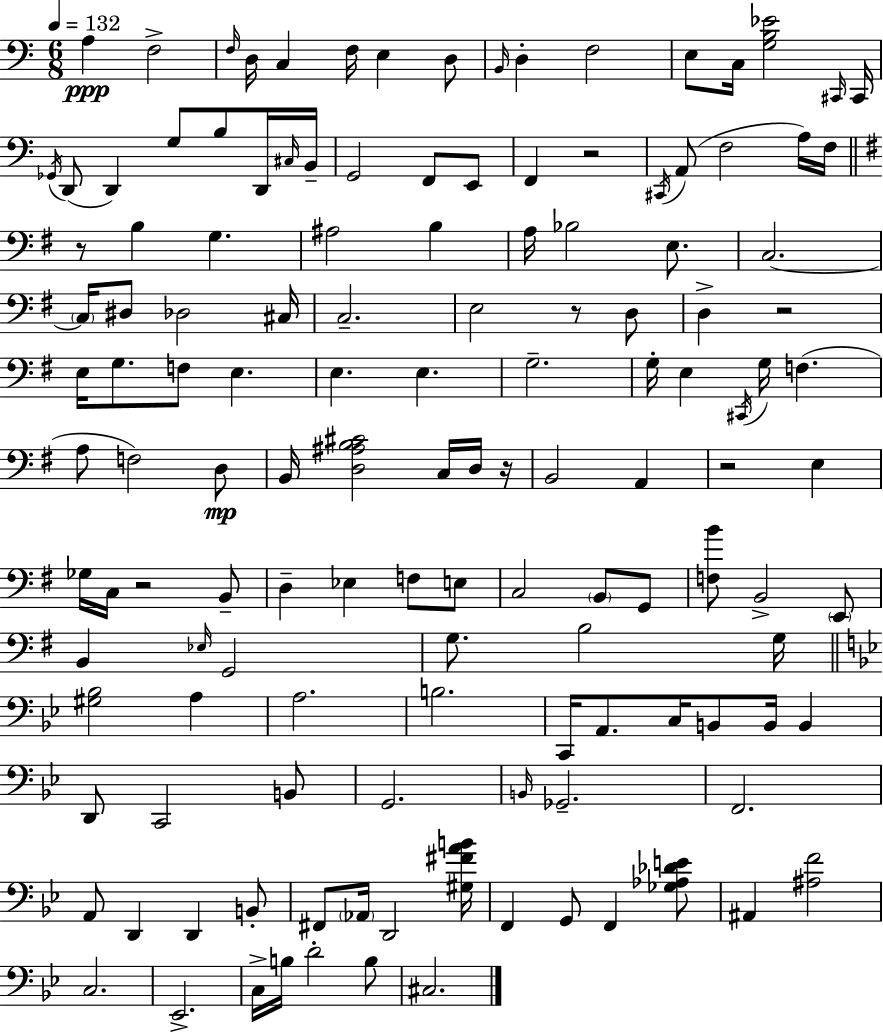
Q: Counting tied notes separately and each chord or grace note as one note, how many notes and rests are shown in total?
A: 135